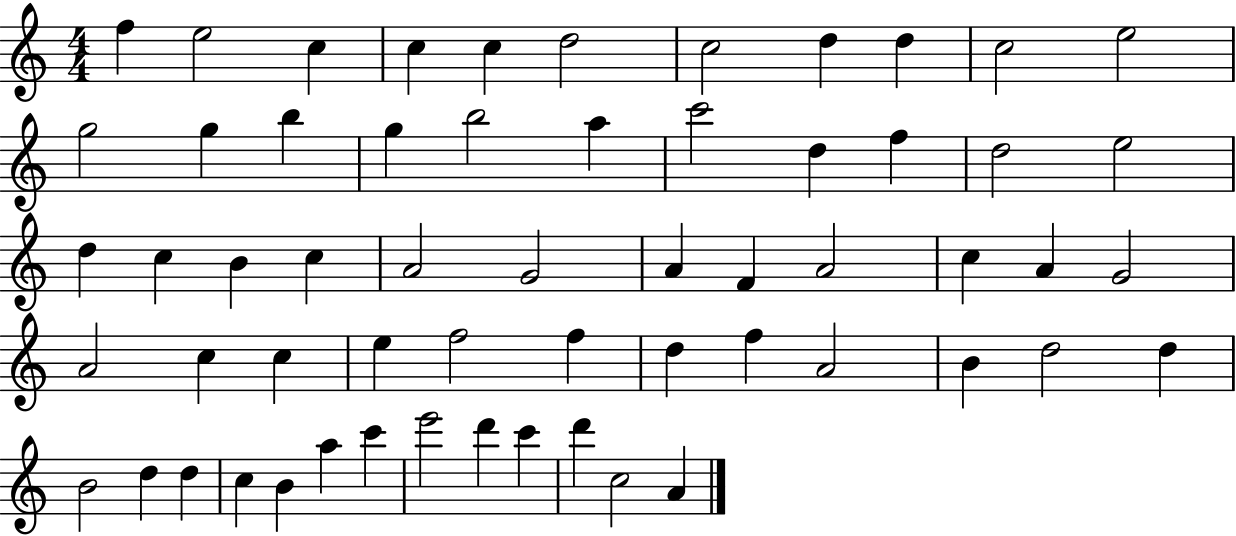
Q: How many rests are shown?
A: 0